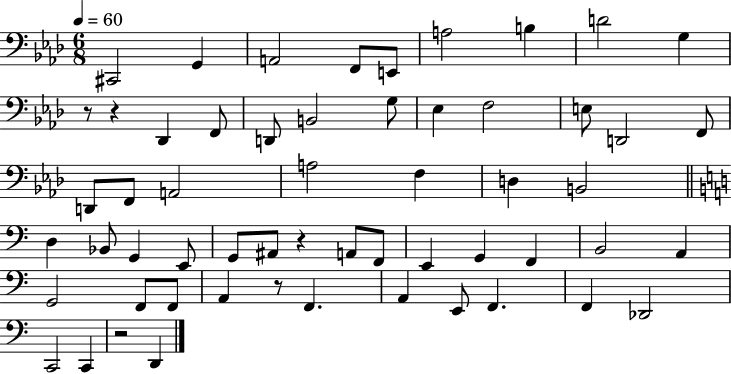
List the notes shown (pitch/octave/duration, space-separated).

C#2/h G2/q A2/h F2/e E2/e A3/h B3/q D4/h G3/q R/e R/q Db2/q F2/e D2/e B2/h G3/e Eb3/q F3/h E3/e D2/h F2/e D2/e F2/e A2/h A3/h F3/q D3/q B2/h D3/q Bb2/e G2/q E2/e G2/e A#2/e R/q A2/e F2/e E2/q G2/q F2/q B2/h A2/q G2/h F2/e F2/e A2/q R/e F2/q. A2/q E2/e F2/q. F2/q Db2/h C2/h C2/q R/h D2/q